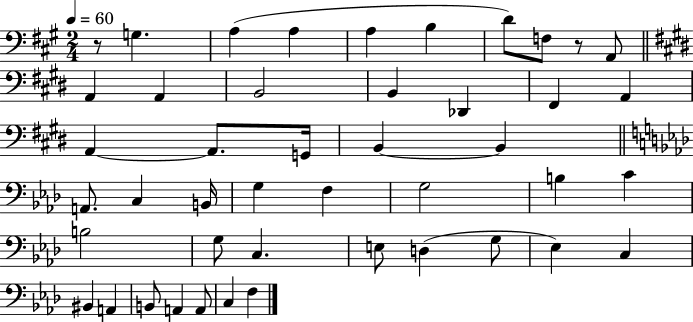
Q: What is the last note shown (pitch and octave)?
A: F3